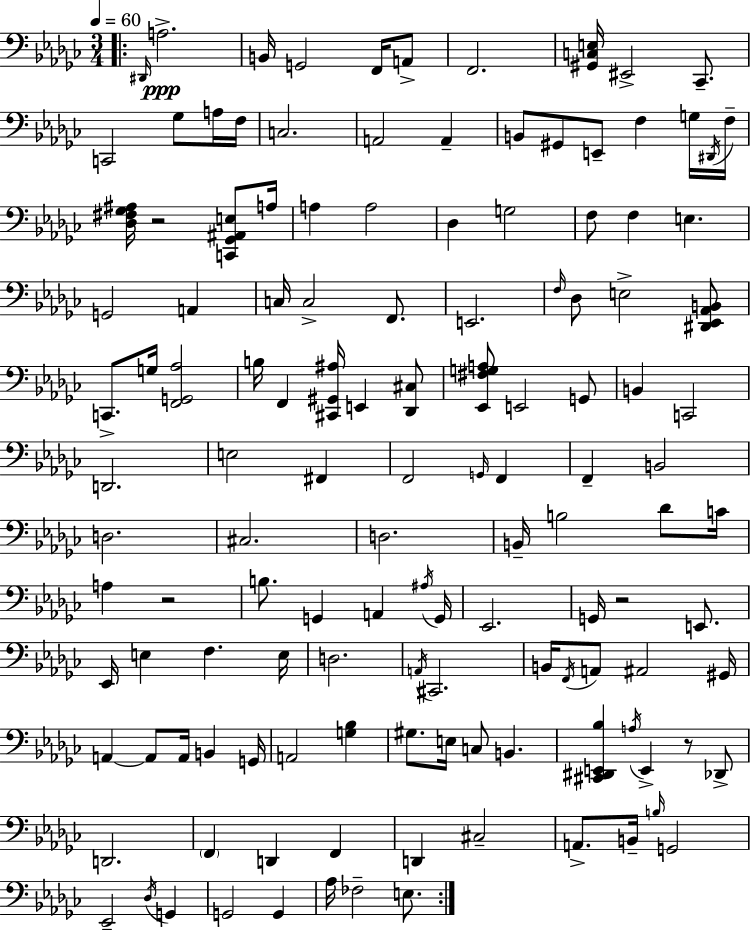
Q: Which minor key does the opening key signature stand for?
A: Eb minor